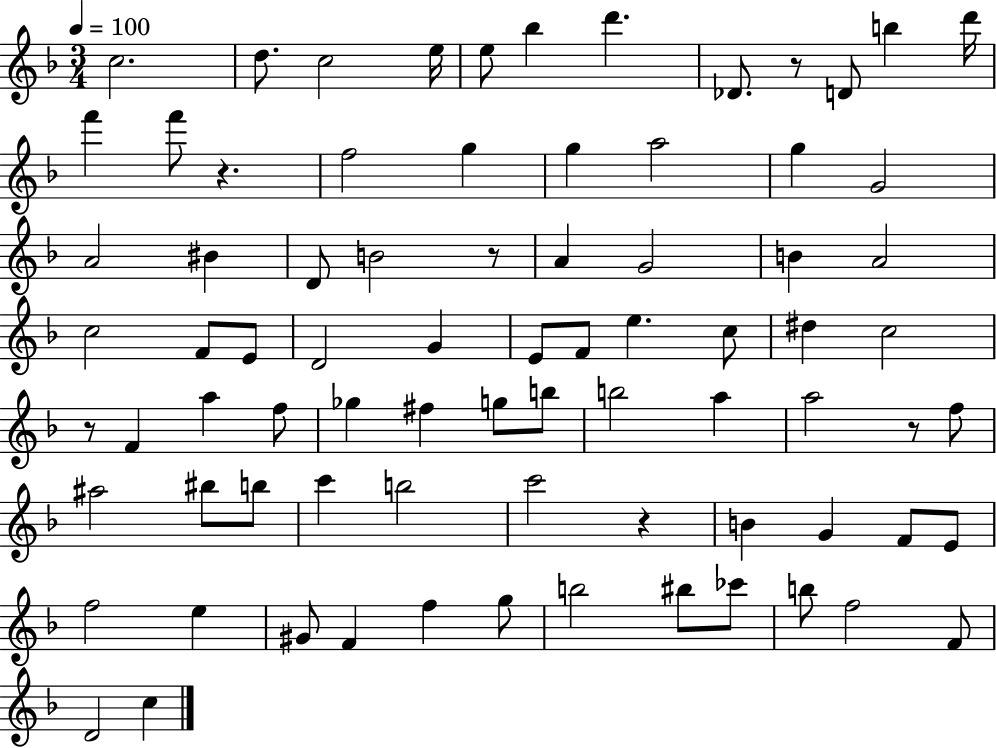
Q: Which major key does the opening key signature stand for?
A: F major